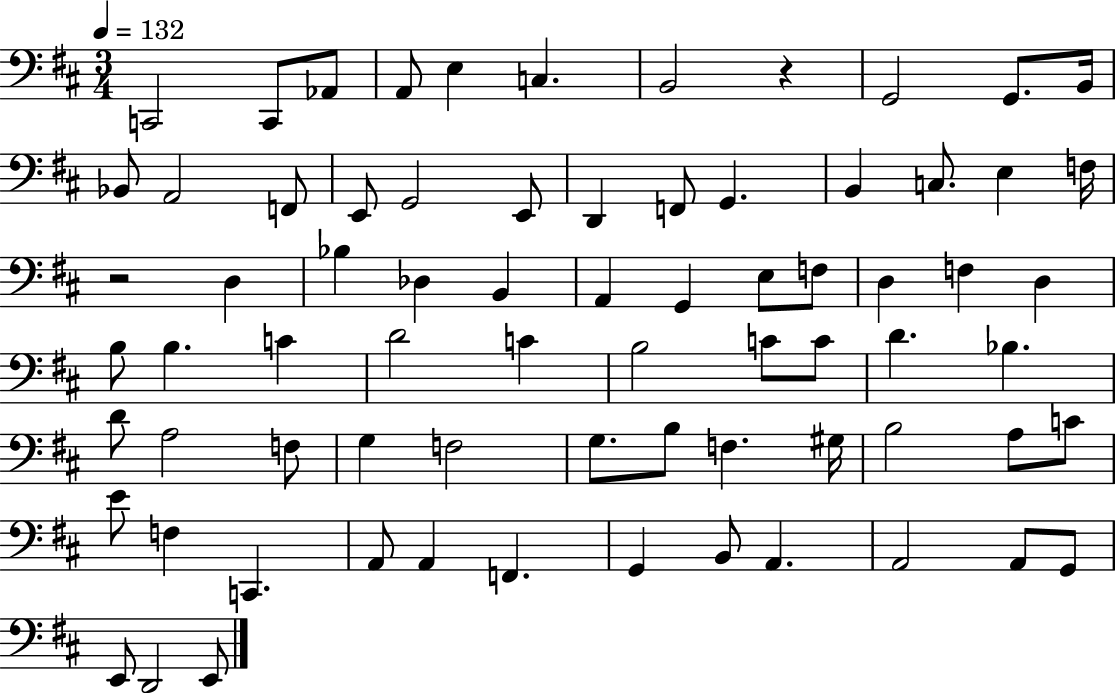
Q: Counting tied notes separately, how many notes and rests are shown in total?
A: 73